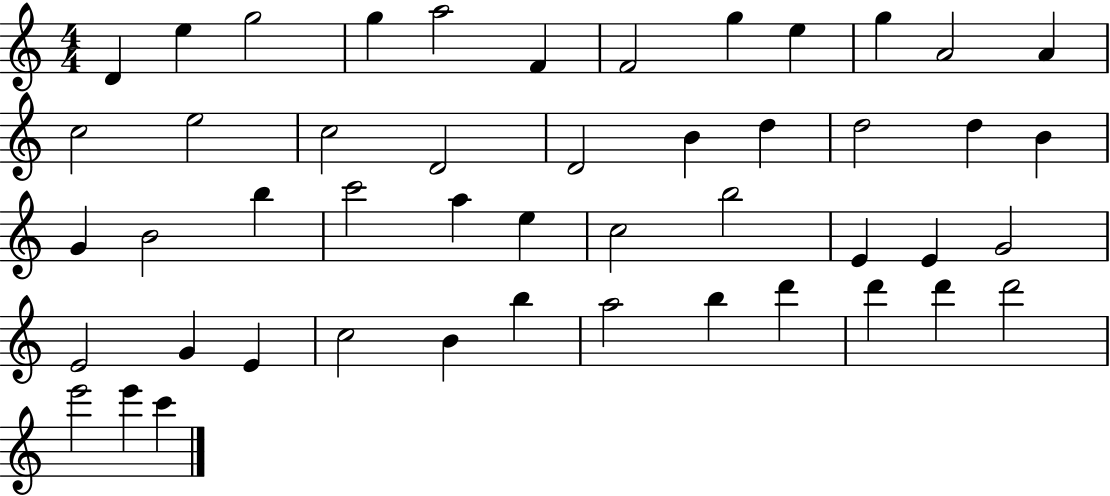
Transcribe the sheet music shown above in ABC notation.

X:1
T:
M:4/4
L:1/8
K:C
D2 e2 g4 | g2 a4 F2 | F4 g2 e2 | g2 A4 A2 |
c4 e4 | c4 D4 | D4 B2 d2 | d4 d2 B2 |
G2 B4 b2 | c'4 a2 e2 | c4 b4 | E2 E2 G4 |
E4 G2 E2 | c4 B2 b2 | a4 b2 d'2 | d'2 d'2 d'4 |
e'4 e'2 c'2 |]